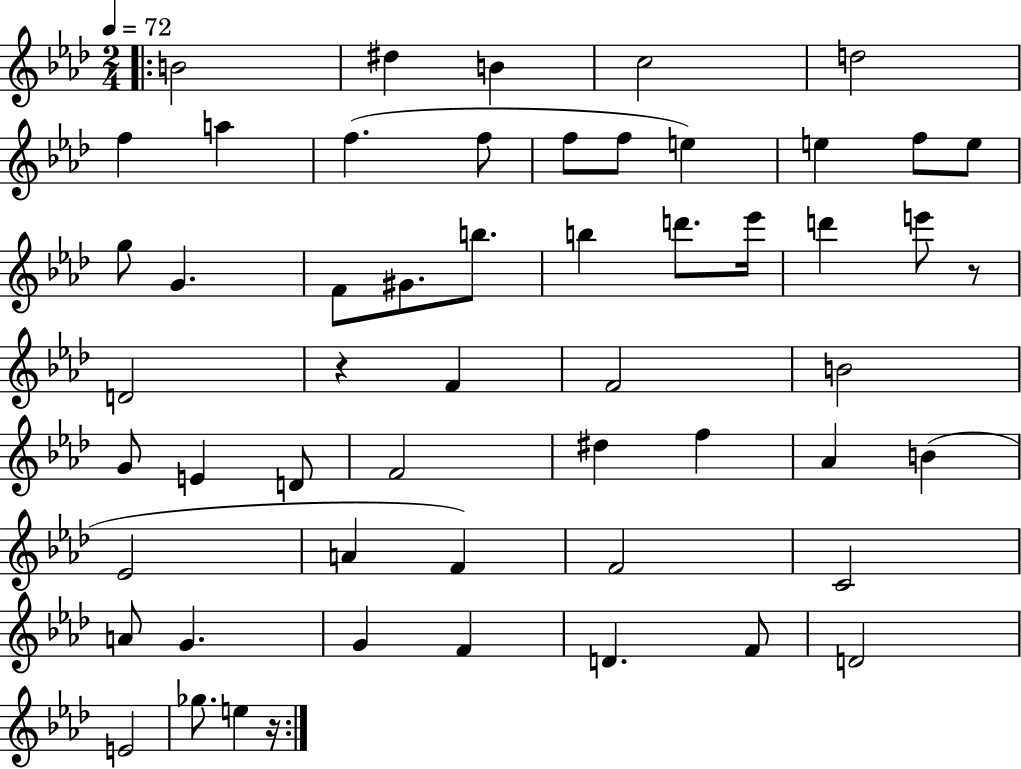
B4/h D#5/q B4/q C5/h D5/h F5/q A5/q F5/q. F5/e F5/e F5/e E5/q E5/q F5/e E5/e G5/e G4/q. F4/e G#4/e. B5/e. B5/q D6/e. Eb6/s D6/q E6/e R/e D4/h R/q F4/q F4/h B4/h G4/e E4/q D4/e F4/h D#5/q F5/q Ab4/q B4/q Eb4/h A4/q F4/q F4/h C4/h A4/e G4/q. G4/q F4/q D4/q. F4/e D4/h E4/h Gb5/e. E5/q R/s